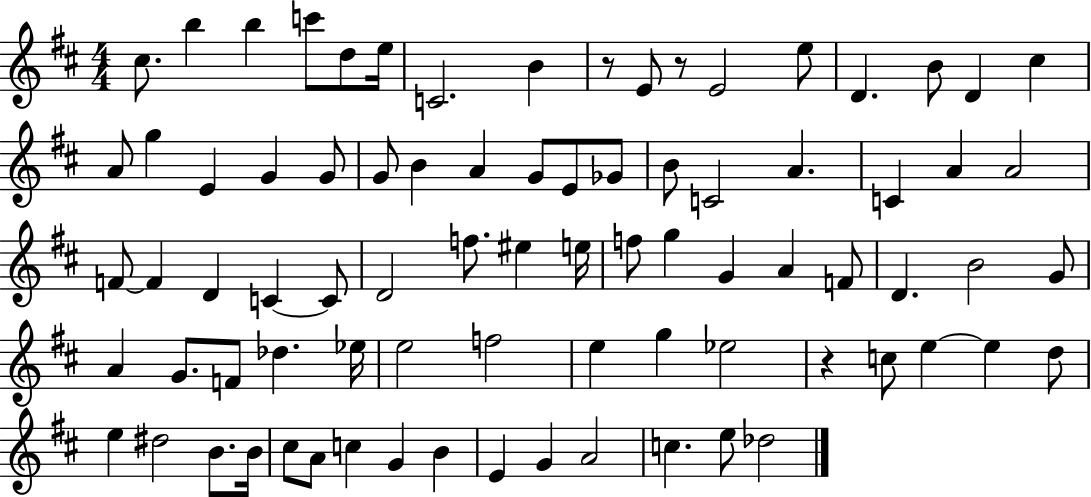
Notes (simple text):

C#5/e. B5/q B5/q C6/e D5/e E5/s C4/h. B4/q R/e E4/e R/e E4/h E5/e D4/q. B4/e D4/q C#5/q A4/e G5/q E4/q G4/q G4/e G4/e B4/q A4/q G4/e E4/e Gb4/e B4/e C4/h A4/q. C4/q A4/q A4/h F4/e F4/q D4/q C4/q C4/e D4/h F5/e. E#5/q E5/s F5/e G5/q G4/q A4/q F4/e D4/q. B4/h G4/e A4/q G4/e. F4/e Db5/q. Eb5/s E5/h F5/h E5/q G5/q Eb5/h R/q C5/e E5/q E5/q D5/e E5/q D#5/h B4/e. B4/s C#5/e A4/e C5/q G4/q B4/q E4/q G4/q A4/h C5/q. E5/e Db5/h